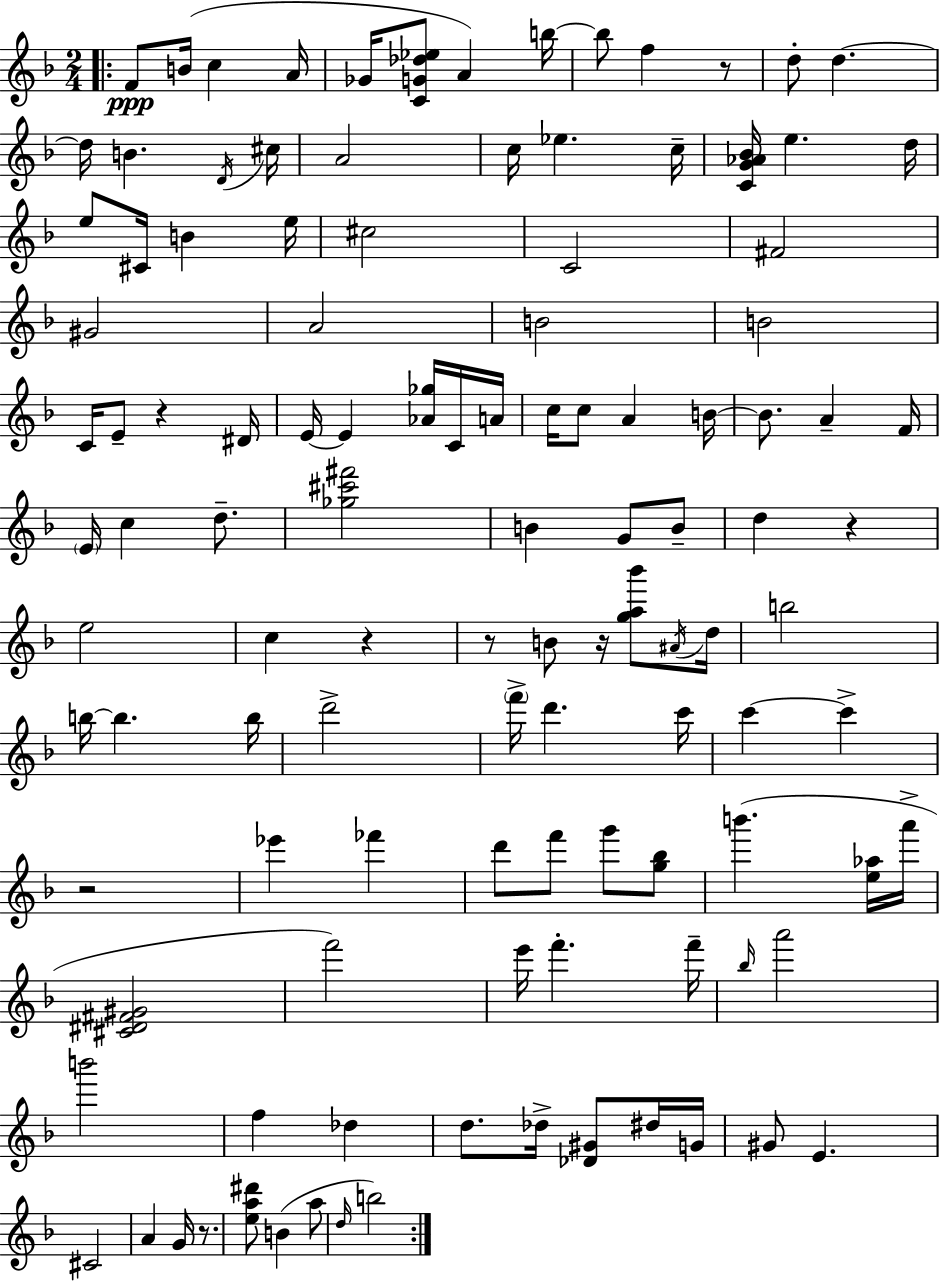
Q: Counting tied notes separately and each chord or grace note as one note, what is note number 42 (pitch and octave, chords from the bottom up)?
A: A4